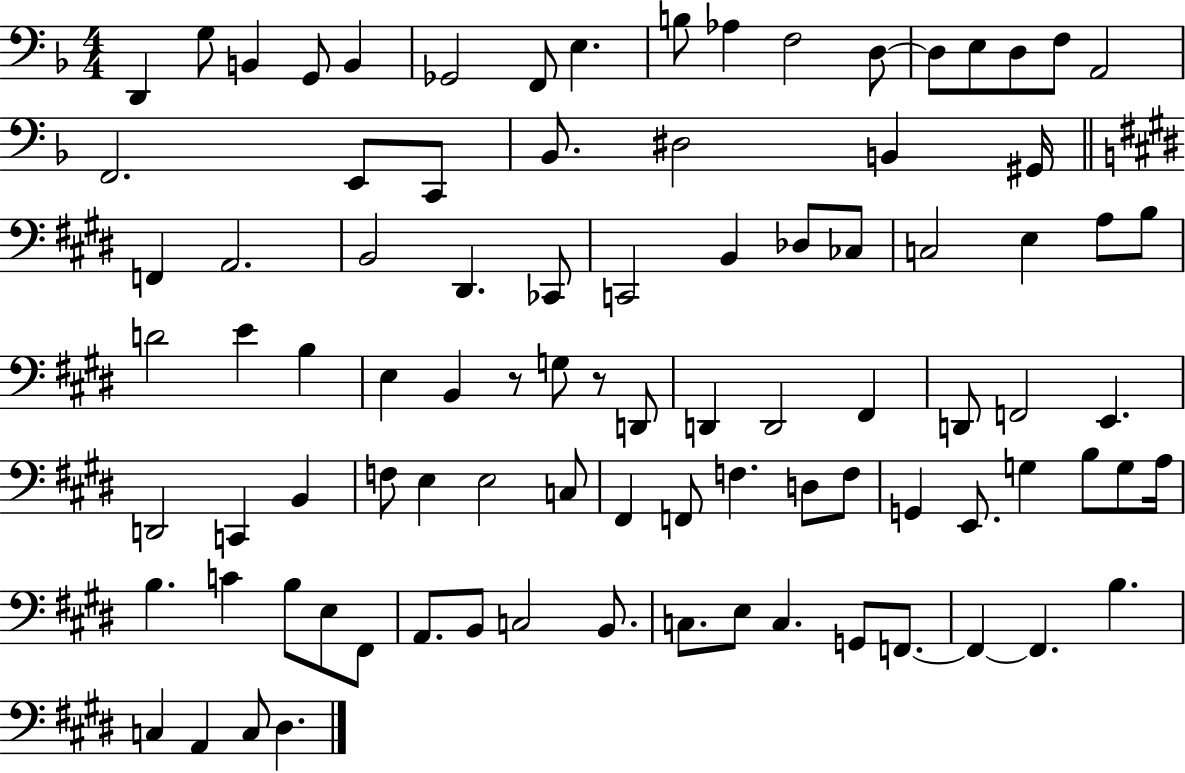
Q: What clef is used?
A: bass